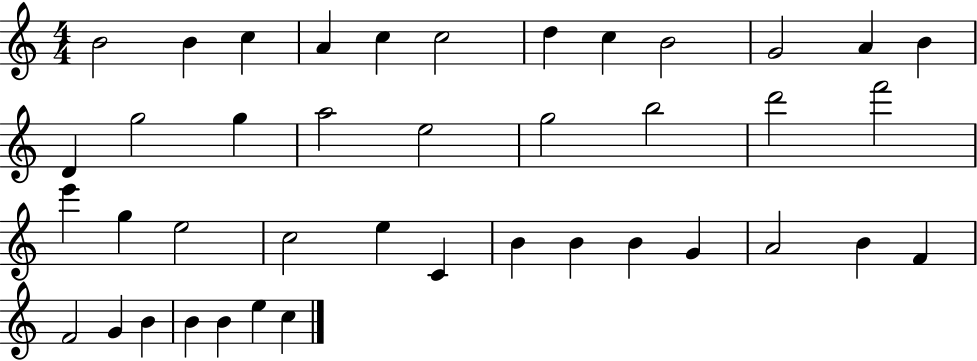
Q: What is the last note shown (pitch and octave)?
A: C5